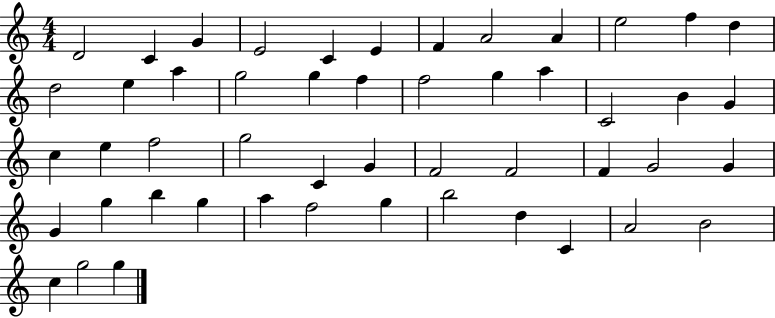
{
  \clef treble
  \numericTimeSignature
  \time 4/4
  \key c \major
  d'2 c'4 g'4 | e'2 c'4 e'4 | f'4 a'2 a'4 | e''2 f''4 d''4 | \break d''2 e''4 a''4 | g''2 g''4 f''4 | f''2 g''4 a''4 | c'2 b'4 g'4 | \break c''4 e''4 f''2 | g''2 c'4 g'4 | f'2 f'2 | f'4 g'2 g'4 | \break g'4 g''4 b''4 g''4 | a''4 f''2 g''4 | b''2 d''4 c'4 | a'2 b'2 | \break c''4 g''2 g''4 | \bar "|."
}